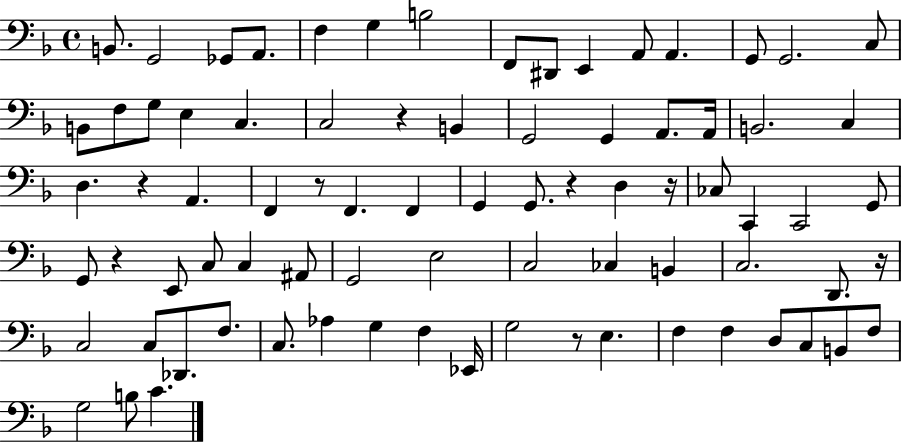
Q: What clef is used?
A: bass